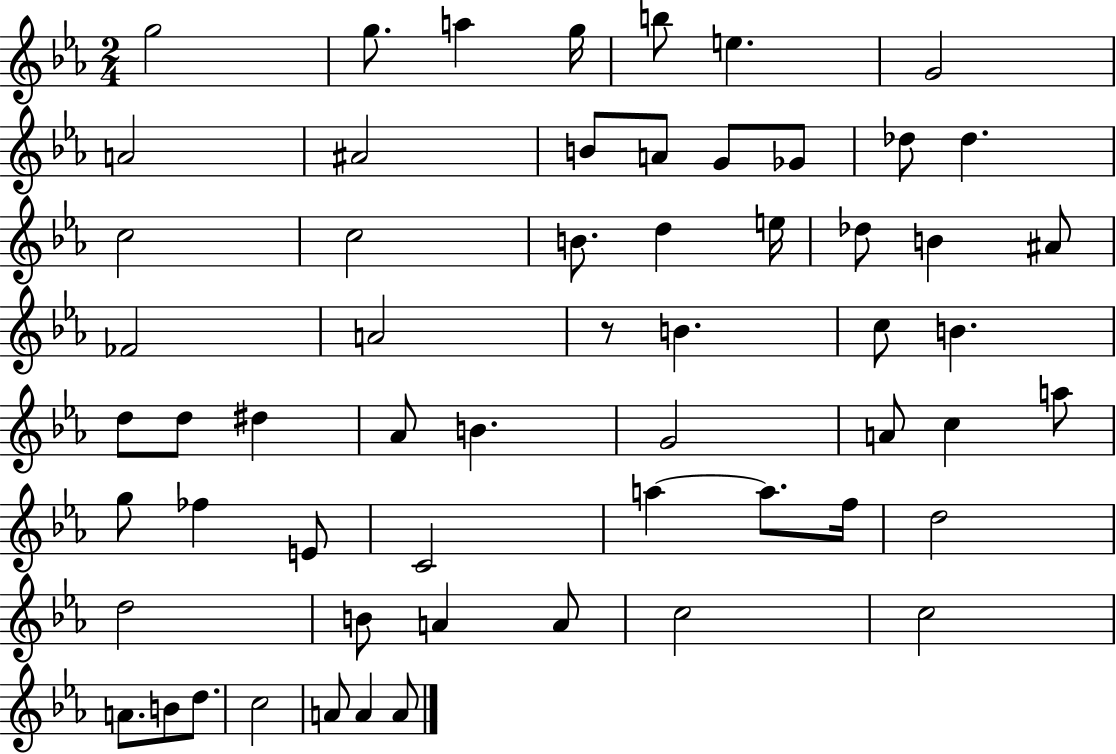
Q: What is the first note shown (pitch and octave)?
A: G5